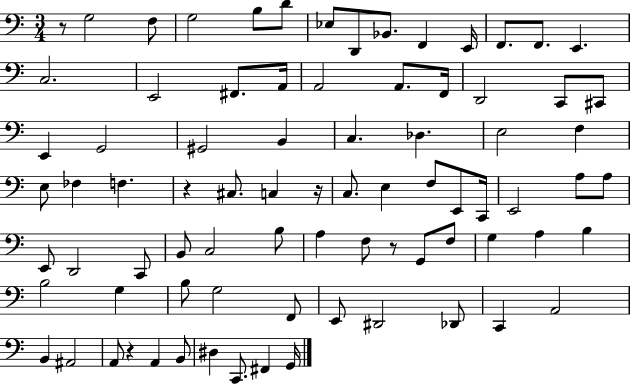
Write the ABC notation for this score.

X:1
T:
M:3/4
L:1/8
K:C clef=bass
z G,4 F, | G,4 B, D | _E, D,, _B,,3/2 F,,2 =E,,/2 | F,,3/2 F,,3/2 E,,3 |
C,6 | E,,4 ^F,,3/2 A,,/2 | A,,4 A,,3/2 F,,/2 | D,,4 C,, ^C,, |
E,,2 G,,4 | ^G,,4 B,,2 | C,3 _D,3 | E,4 F,2 |
E, _F,2 =F,3 | z2 ^C,3/2 =C,2 z/2 | C,3/2 E,2 F, E,, C,,/2 | E,,4 A, A, |
E,, D,,4 C,, | B,, C,4 B, | A,2 F, z G,, F, | G,2 A,2 B,2 |
B,4 G,2 | B, G,4 F,, | E,, ^D,,4 _D,, | C,,2 A,,4 |
B,,2 ^A,,4 | A,, z2 A,,2 B,, | ^D,2 C,,3/2 ^F,,2 G,,/2 |]